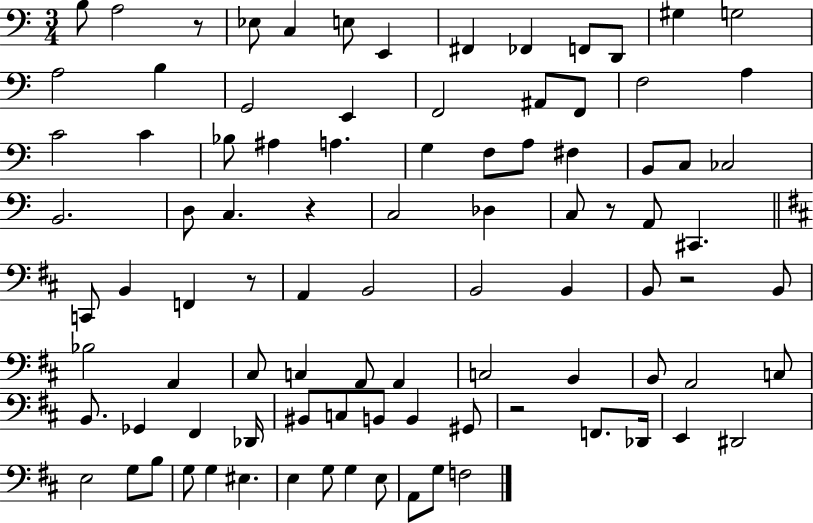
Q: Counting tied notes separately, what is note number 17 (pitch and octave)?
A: F2